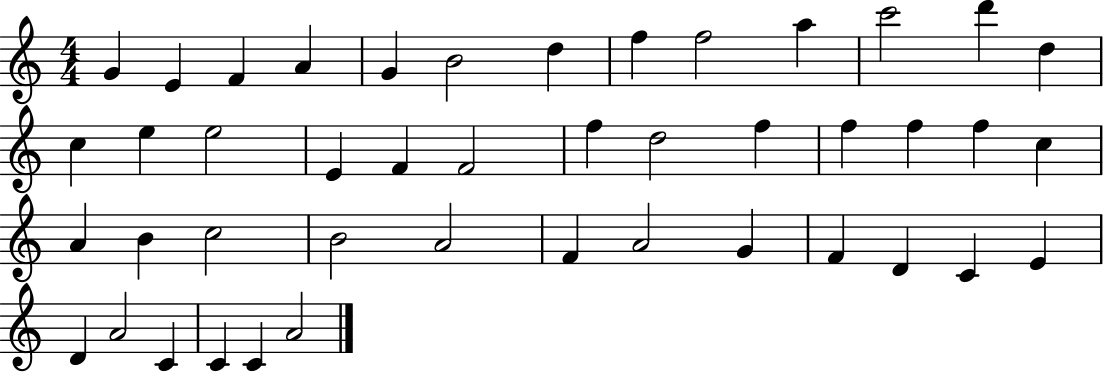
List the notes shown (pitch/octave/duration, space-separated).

G4/q E4/q F4/q A4/q G4/q B4/h D5/q F5/q F5/h A5/q C6/h D6/q D5/q C5/q E5/q E5/h E4/q F4/q F4/h F5/q D5/h F5/q F5/q F5/q F5/q C5/q A4/q B4/q C5/h B4/h A4/h F4/q A4/h G4/q F4/q D4/q C4/q E4/q D4/q A4/h C4/q C4/q C4/q A4/h